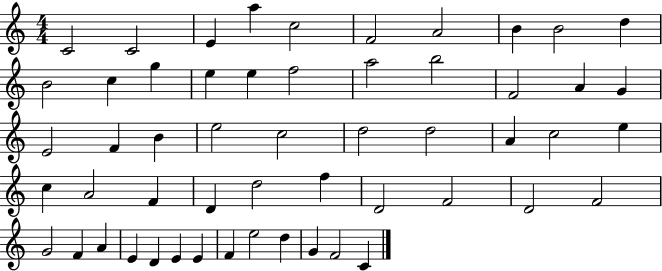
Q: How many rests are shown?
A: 0